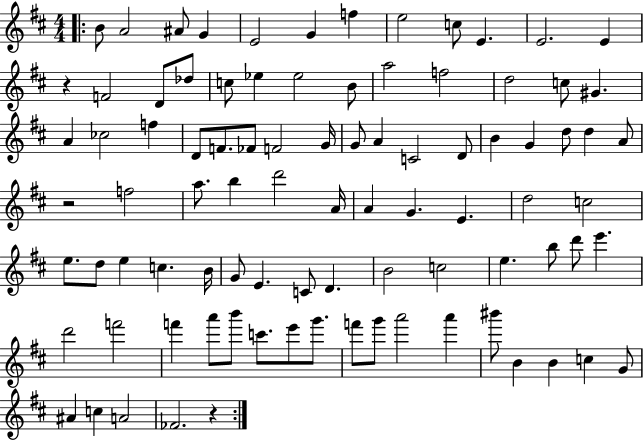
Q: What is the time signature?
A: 4/4